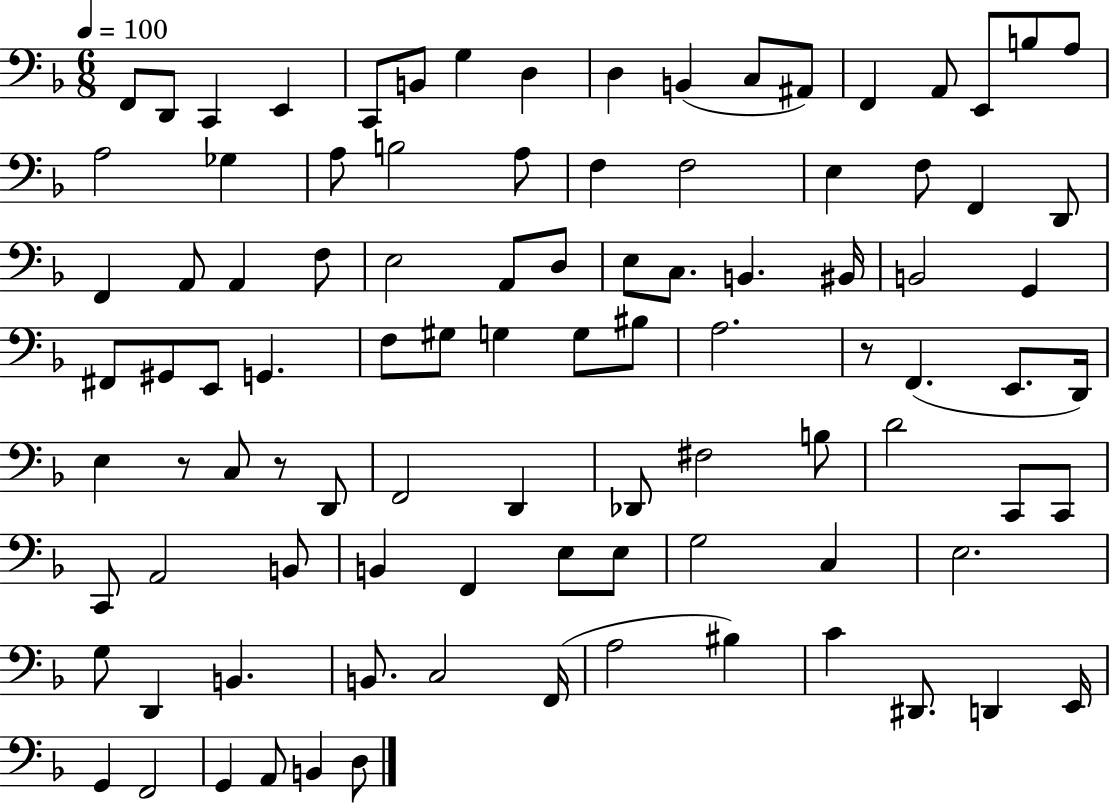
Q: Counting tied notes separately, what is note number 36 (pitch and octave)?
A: E3